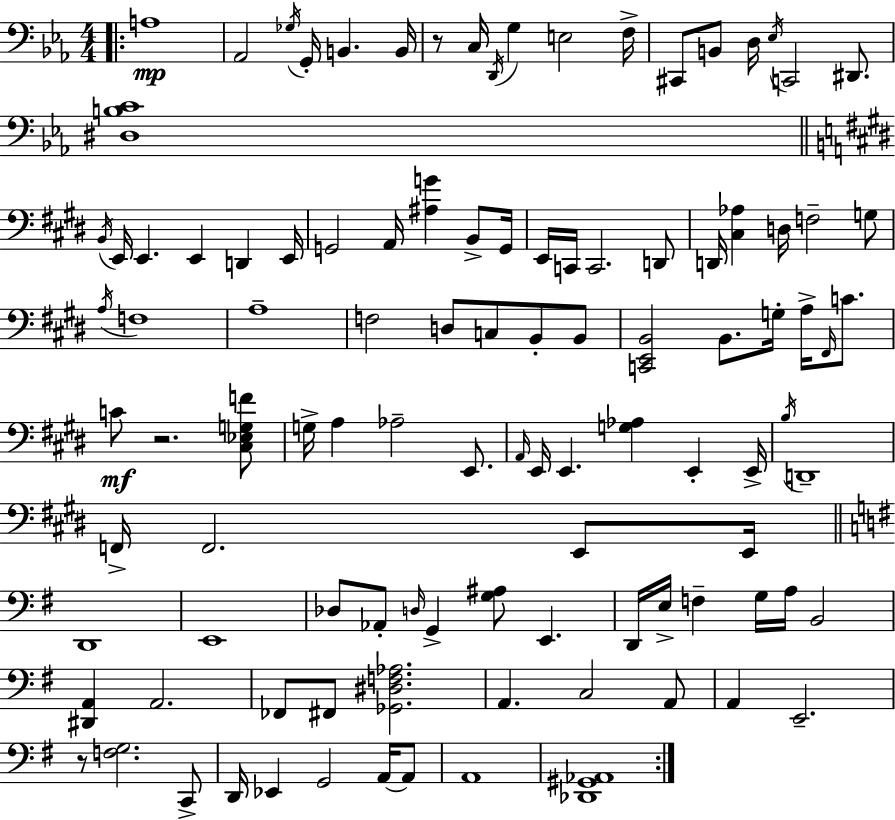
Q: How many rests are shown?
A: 3